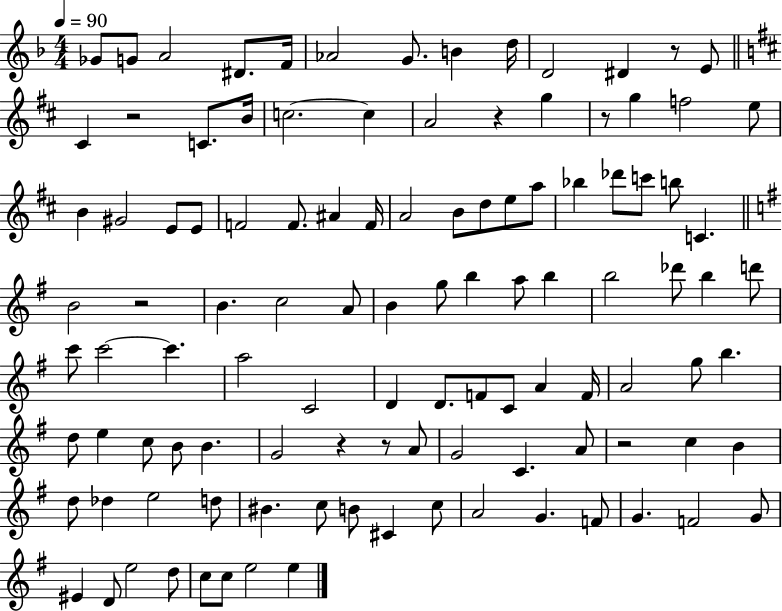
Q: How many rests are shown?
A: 8